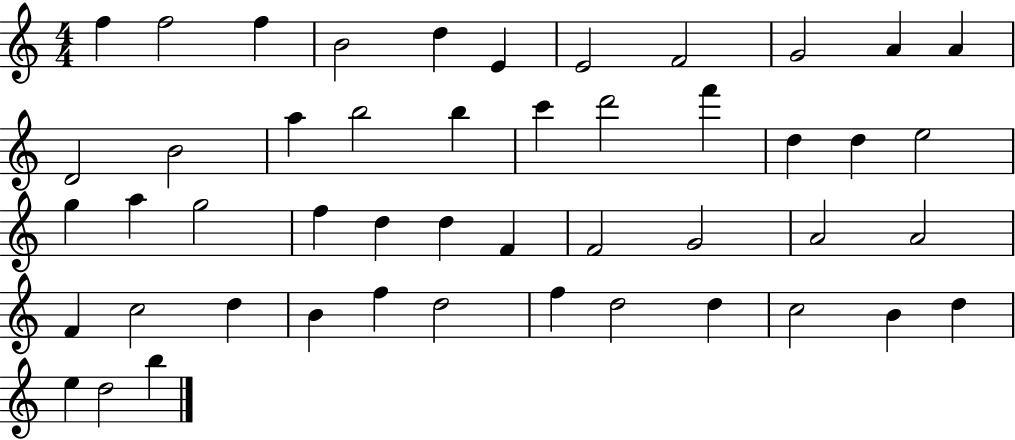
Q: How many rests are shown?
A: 0